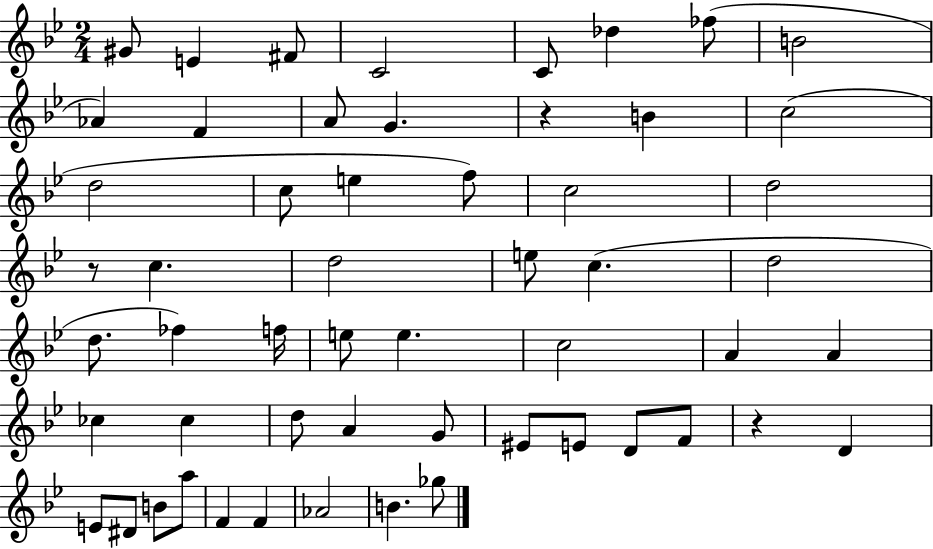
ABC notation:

X:1
T:
M:2/4
L:1/8
K:Bb
^G =E2 ^F | C4 | C _d2 (_f | =B4 |
_A2) F2 | A G3 | z2 =B2 | (c4 |
d4 | c =e2 f) | c4 | d4 |
z c3 | d4 | =e (c3 | d4 |
d3/2 _f2) =f/2 | =e =e3 | c4 | A2 A2 |
_c2 _c2 | d A2 G | ^E =E D F | z2 D2 |
=E ^D =B a | F2 F2 | _A4 | =B3 _g |]